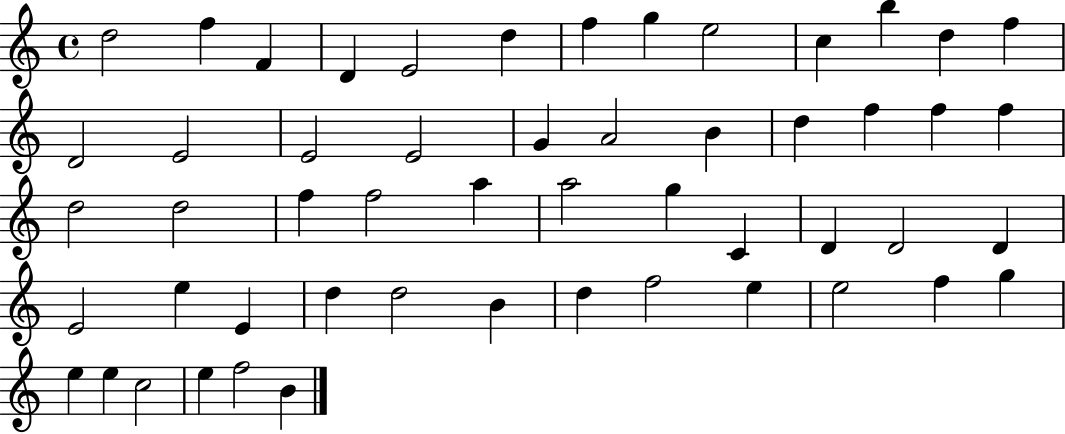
D5/h F5/q F4/q D4/q E4/h D5/q F5/q G5/q E5/h C5/q B5/q D5/q F5/q D4/h E4/h E4/h E4/h G4/q A4/h B4/q D5/q F5/q F5/q F5/q D5/h D5/h F5/q F5/h A5/q A5/h G5/q C4/q D4/q D4/h D4/q E4/h E5/q E4/q D5/q D5/h B4/q D5/q F5/h E5/q E5/h F5/q G5/q E5/q E5/q C5/h E5/q F5/h B4/q